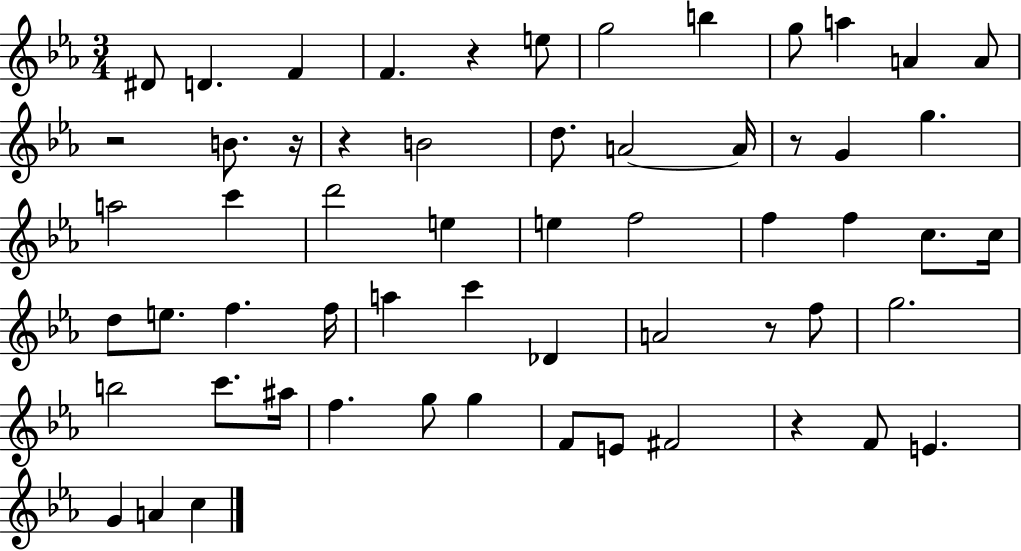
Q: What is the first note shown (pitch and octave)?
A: D#4